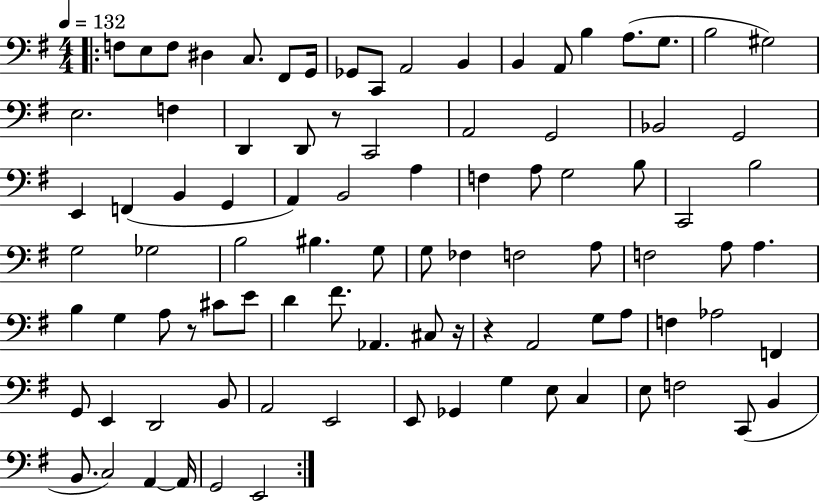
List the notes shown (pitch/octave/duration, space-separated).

F3/e E3/e F3/e D#3/q C3/e. F#2/e G2/s Gb2/e C2/e A2/h B2/q B2/q A2/e B3/q A3/e. G3/e. B3/h G#3/h E3/h. F3/q D2/q D2/e R/e C2/h A2/h G2/h Bb2/h G2/h E2/q F2/q B2/q G2/q A2/q B2/h A3/q F3/q A3/e G3/h B3/e C2/h B3/h G3/h Gb3/h B3/h B#3/q. G3/e G3/e Fb3/q F3/h A3/e F3/h A3/e A3/q. B3/q G3/q A3/e R/e C#4/e E4/e D4/q F#4/e. Ab2/q. C#3/e R/s R/q A2/h G3/e A3/e F3/q Ab3/h F2/q G2/e E2/q D2/h B2/e A2/h E2/h E2/e Gb2/q G3/q E3/e C3/q E3/e F3/h C2/e B2/q B2/e. C3/h A2/q A2/s G2/h E2/h